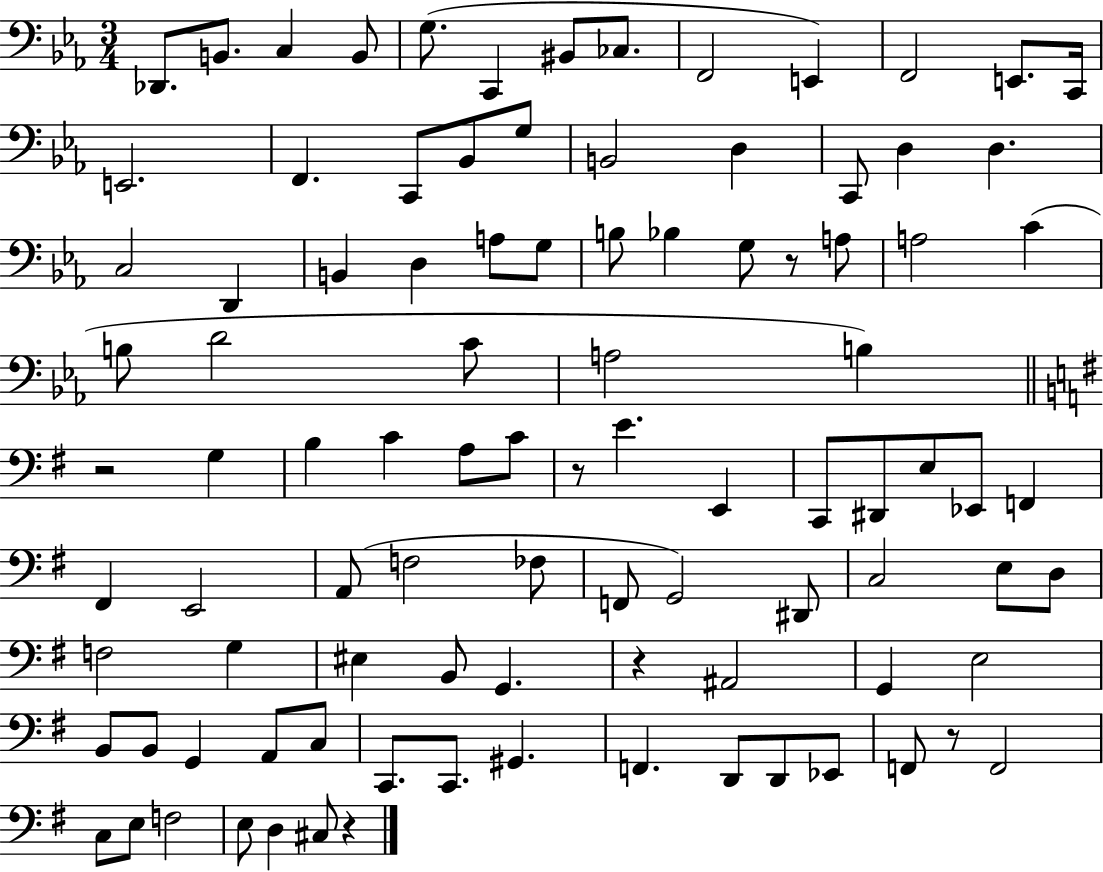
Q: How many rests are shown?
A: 6